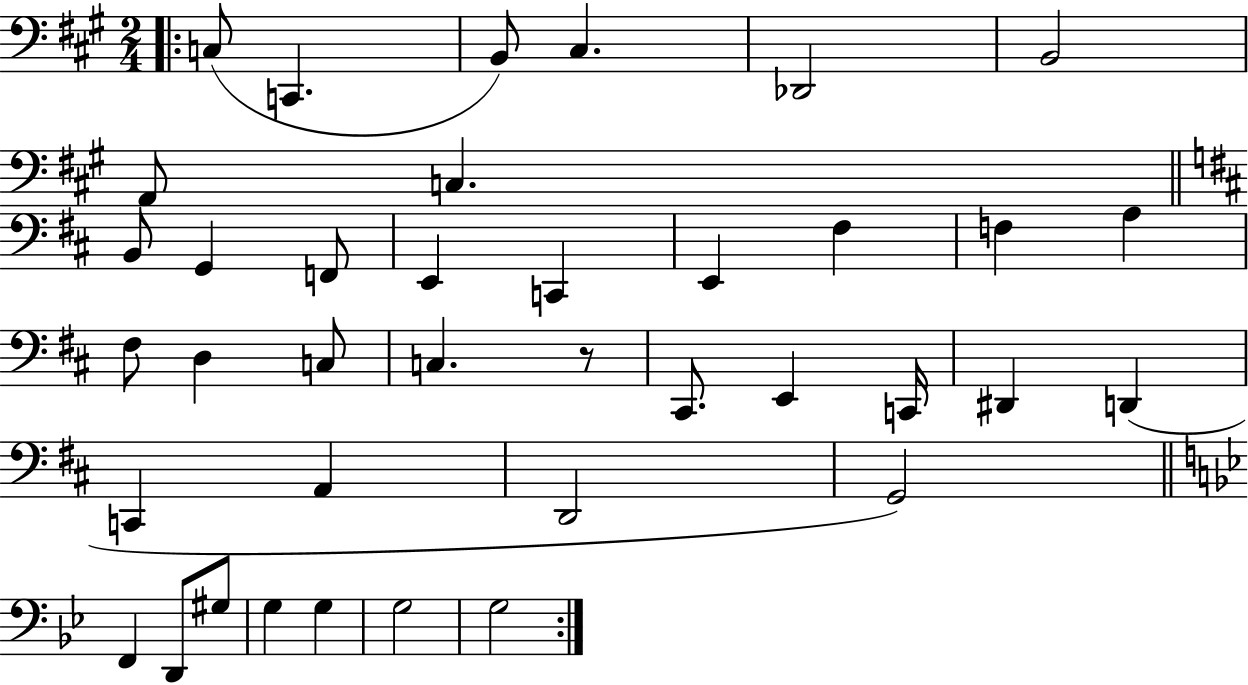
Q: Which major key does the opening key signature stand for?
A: A major